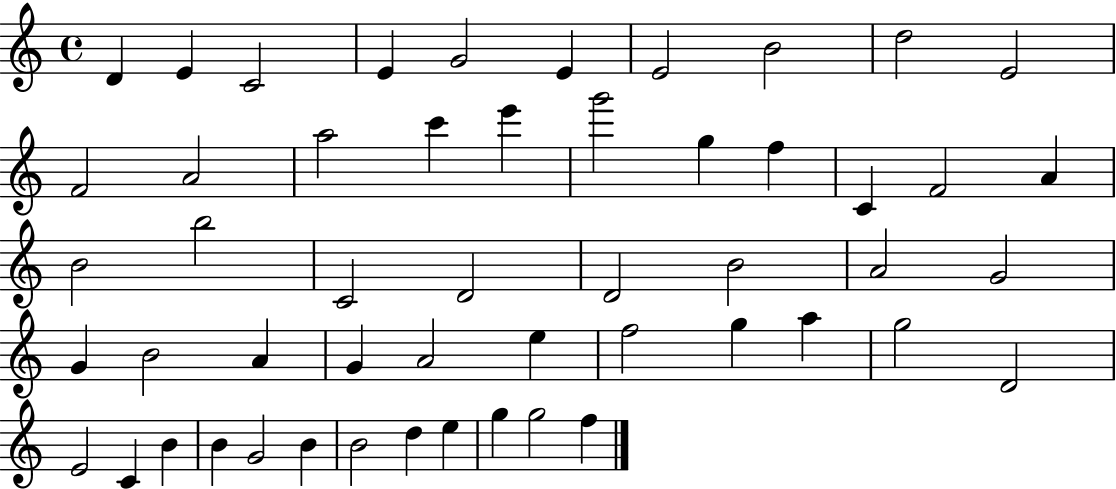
{
  \clef treble
  \time 4/4
  \defaultTimeSignature
  \key c \major
  d'4 e'4 c'2 | e'4 g'2 e'4 | e'2 b'2 | d''2 e'2 | \break f'2 a'2 | a''2 c'''4 e'''4 | g'''2 g''4 f''4 | c'4 f'2 a'4 | \break b'2 b''2 | c'2 d'2 | d'2 b'2 | a'2 g'2 | \break g'4 b'2 a'4 | g'4 a'2 e''4 | f''2 g''4 a''4 | g''2 d'2 | \break e'2 c'4 b'4 | b'4 g'2 b'4 | b'2 d''4 e''4 | g''4 g''2 f''4 | \break \bar "|."
}